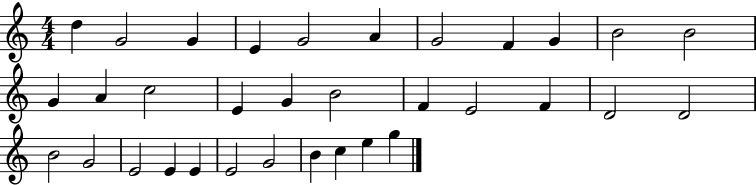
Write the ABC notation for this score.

X:1
T:
M:4/4
L:1/8
K:C
d2 G4 G2 | E2 G4 A2 | G4 F2 G2 | B4 B4 |
G2 A2 c4 | E2 G2 B4 | F2 E4 F2 | D4 D4 |
B4 G4 | E4 E2 E2 | E4 G4 | B2 c2 e2 g2 |]